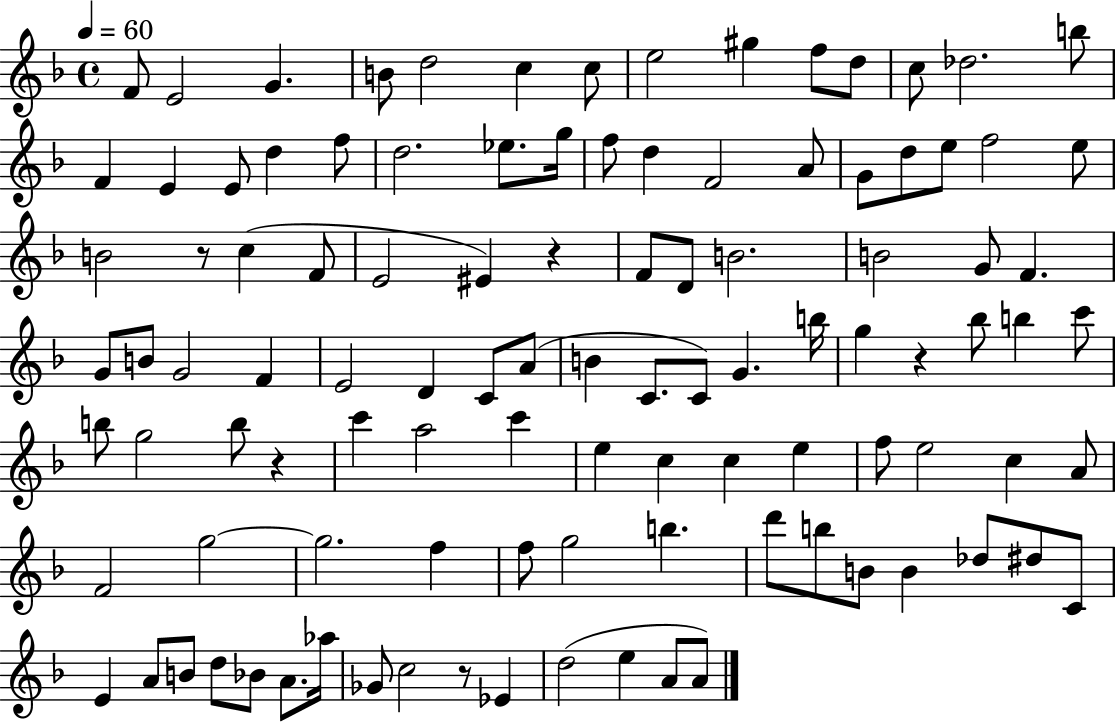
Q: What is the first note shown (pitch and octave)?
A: F4